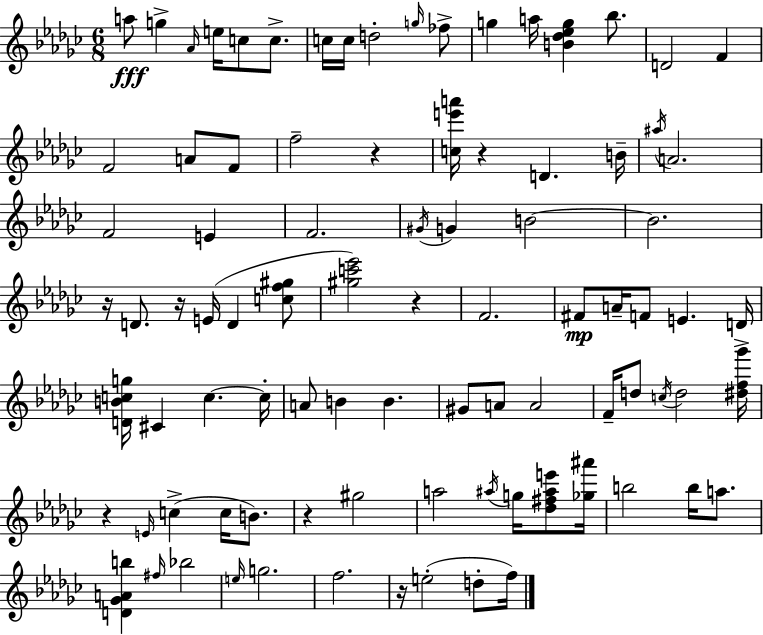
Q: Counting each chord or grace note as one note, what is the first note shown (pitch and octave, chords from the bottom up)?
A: A5